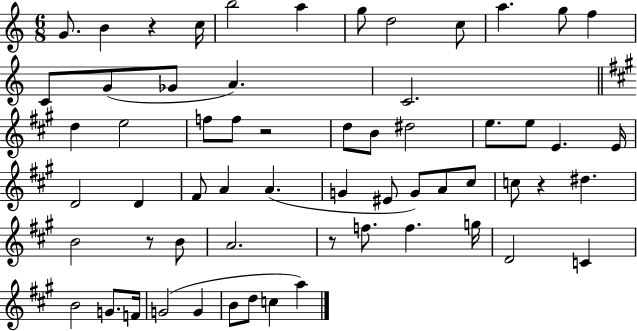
X:1
T:
M:6/8
L:1/8
K:C
G3/2 B2 z2 c/2 | b4 a2 | g d4 c | a3 g f2 |
C (G _G A3) | C6 ||
K:A
d2 e4 | =f =f z4 | d B ^d4 | e3/2 e E3 E/2 |
D4 D2 | F A2 (A3 | =G2 ^E =G) A c | =c z2 ^d3 |
B4 z B | A6 | z =f3/2 =f3 =g/2 | D4 =C2 |
B4 =G3/2 =F/2 | (=G4 =G2 | B d =c2 a2) |]